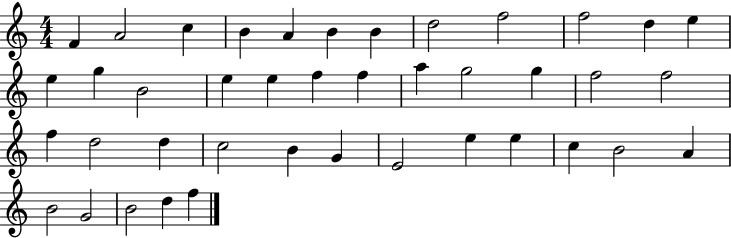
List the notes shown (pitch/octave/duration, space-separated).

F4/q A4/h C5/q B4/q A4/q B4/q B4/q D5/h F5/h F5/h D5/q E5/q E5/q G5/q B4/h E5/q E5/q F5/q F5/q A5/q G5/h G5/q F5/h F5/h F5/q D5/h D5/q C5/h B4/q G4/q E4/h E5/q E5/q C5/q B4/h A4/q B4/h G4/h B4/h D5/q F5/q